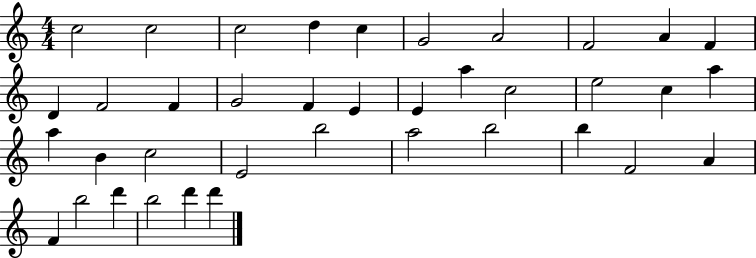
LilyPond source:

{
  \clef treble
  \numericTimeSignature
  \time 4/4
  \key c \major
  c''2 c''2 | c''2 d''4 c''4 | g'2 a'2 | f'2 a'4 f'4 | \break d'4 f'2 f'4 | g'2 f'4 e'4 | e'4 a''4 c''2 | e''2 c''4 a''4 | \break a''4 b'4 c''2 | e'2 b''2 | a''2 b''2 | b''4 f'2 a'4 | \break f'4 b''2 d'''4 | b''2 d'''4 d'''4 | \bar "|."
}